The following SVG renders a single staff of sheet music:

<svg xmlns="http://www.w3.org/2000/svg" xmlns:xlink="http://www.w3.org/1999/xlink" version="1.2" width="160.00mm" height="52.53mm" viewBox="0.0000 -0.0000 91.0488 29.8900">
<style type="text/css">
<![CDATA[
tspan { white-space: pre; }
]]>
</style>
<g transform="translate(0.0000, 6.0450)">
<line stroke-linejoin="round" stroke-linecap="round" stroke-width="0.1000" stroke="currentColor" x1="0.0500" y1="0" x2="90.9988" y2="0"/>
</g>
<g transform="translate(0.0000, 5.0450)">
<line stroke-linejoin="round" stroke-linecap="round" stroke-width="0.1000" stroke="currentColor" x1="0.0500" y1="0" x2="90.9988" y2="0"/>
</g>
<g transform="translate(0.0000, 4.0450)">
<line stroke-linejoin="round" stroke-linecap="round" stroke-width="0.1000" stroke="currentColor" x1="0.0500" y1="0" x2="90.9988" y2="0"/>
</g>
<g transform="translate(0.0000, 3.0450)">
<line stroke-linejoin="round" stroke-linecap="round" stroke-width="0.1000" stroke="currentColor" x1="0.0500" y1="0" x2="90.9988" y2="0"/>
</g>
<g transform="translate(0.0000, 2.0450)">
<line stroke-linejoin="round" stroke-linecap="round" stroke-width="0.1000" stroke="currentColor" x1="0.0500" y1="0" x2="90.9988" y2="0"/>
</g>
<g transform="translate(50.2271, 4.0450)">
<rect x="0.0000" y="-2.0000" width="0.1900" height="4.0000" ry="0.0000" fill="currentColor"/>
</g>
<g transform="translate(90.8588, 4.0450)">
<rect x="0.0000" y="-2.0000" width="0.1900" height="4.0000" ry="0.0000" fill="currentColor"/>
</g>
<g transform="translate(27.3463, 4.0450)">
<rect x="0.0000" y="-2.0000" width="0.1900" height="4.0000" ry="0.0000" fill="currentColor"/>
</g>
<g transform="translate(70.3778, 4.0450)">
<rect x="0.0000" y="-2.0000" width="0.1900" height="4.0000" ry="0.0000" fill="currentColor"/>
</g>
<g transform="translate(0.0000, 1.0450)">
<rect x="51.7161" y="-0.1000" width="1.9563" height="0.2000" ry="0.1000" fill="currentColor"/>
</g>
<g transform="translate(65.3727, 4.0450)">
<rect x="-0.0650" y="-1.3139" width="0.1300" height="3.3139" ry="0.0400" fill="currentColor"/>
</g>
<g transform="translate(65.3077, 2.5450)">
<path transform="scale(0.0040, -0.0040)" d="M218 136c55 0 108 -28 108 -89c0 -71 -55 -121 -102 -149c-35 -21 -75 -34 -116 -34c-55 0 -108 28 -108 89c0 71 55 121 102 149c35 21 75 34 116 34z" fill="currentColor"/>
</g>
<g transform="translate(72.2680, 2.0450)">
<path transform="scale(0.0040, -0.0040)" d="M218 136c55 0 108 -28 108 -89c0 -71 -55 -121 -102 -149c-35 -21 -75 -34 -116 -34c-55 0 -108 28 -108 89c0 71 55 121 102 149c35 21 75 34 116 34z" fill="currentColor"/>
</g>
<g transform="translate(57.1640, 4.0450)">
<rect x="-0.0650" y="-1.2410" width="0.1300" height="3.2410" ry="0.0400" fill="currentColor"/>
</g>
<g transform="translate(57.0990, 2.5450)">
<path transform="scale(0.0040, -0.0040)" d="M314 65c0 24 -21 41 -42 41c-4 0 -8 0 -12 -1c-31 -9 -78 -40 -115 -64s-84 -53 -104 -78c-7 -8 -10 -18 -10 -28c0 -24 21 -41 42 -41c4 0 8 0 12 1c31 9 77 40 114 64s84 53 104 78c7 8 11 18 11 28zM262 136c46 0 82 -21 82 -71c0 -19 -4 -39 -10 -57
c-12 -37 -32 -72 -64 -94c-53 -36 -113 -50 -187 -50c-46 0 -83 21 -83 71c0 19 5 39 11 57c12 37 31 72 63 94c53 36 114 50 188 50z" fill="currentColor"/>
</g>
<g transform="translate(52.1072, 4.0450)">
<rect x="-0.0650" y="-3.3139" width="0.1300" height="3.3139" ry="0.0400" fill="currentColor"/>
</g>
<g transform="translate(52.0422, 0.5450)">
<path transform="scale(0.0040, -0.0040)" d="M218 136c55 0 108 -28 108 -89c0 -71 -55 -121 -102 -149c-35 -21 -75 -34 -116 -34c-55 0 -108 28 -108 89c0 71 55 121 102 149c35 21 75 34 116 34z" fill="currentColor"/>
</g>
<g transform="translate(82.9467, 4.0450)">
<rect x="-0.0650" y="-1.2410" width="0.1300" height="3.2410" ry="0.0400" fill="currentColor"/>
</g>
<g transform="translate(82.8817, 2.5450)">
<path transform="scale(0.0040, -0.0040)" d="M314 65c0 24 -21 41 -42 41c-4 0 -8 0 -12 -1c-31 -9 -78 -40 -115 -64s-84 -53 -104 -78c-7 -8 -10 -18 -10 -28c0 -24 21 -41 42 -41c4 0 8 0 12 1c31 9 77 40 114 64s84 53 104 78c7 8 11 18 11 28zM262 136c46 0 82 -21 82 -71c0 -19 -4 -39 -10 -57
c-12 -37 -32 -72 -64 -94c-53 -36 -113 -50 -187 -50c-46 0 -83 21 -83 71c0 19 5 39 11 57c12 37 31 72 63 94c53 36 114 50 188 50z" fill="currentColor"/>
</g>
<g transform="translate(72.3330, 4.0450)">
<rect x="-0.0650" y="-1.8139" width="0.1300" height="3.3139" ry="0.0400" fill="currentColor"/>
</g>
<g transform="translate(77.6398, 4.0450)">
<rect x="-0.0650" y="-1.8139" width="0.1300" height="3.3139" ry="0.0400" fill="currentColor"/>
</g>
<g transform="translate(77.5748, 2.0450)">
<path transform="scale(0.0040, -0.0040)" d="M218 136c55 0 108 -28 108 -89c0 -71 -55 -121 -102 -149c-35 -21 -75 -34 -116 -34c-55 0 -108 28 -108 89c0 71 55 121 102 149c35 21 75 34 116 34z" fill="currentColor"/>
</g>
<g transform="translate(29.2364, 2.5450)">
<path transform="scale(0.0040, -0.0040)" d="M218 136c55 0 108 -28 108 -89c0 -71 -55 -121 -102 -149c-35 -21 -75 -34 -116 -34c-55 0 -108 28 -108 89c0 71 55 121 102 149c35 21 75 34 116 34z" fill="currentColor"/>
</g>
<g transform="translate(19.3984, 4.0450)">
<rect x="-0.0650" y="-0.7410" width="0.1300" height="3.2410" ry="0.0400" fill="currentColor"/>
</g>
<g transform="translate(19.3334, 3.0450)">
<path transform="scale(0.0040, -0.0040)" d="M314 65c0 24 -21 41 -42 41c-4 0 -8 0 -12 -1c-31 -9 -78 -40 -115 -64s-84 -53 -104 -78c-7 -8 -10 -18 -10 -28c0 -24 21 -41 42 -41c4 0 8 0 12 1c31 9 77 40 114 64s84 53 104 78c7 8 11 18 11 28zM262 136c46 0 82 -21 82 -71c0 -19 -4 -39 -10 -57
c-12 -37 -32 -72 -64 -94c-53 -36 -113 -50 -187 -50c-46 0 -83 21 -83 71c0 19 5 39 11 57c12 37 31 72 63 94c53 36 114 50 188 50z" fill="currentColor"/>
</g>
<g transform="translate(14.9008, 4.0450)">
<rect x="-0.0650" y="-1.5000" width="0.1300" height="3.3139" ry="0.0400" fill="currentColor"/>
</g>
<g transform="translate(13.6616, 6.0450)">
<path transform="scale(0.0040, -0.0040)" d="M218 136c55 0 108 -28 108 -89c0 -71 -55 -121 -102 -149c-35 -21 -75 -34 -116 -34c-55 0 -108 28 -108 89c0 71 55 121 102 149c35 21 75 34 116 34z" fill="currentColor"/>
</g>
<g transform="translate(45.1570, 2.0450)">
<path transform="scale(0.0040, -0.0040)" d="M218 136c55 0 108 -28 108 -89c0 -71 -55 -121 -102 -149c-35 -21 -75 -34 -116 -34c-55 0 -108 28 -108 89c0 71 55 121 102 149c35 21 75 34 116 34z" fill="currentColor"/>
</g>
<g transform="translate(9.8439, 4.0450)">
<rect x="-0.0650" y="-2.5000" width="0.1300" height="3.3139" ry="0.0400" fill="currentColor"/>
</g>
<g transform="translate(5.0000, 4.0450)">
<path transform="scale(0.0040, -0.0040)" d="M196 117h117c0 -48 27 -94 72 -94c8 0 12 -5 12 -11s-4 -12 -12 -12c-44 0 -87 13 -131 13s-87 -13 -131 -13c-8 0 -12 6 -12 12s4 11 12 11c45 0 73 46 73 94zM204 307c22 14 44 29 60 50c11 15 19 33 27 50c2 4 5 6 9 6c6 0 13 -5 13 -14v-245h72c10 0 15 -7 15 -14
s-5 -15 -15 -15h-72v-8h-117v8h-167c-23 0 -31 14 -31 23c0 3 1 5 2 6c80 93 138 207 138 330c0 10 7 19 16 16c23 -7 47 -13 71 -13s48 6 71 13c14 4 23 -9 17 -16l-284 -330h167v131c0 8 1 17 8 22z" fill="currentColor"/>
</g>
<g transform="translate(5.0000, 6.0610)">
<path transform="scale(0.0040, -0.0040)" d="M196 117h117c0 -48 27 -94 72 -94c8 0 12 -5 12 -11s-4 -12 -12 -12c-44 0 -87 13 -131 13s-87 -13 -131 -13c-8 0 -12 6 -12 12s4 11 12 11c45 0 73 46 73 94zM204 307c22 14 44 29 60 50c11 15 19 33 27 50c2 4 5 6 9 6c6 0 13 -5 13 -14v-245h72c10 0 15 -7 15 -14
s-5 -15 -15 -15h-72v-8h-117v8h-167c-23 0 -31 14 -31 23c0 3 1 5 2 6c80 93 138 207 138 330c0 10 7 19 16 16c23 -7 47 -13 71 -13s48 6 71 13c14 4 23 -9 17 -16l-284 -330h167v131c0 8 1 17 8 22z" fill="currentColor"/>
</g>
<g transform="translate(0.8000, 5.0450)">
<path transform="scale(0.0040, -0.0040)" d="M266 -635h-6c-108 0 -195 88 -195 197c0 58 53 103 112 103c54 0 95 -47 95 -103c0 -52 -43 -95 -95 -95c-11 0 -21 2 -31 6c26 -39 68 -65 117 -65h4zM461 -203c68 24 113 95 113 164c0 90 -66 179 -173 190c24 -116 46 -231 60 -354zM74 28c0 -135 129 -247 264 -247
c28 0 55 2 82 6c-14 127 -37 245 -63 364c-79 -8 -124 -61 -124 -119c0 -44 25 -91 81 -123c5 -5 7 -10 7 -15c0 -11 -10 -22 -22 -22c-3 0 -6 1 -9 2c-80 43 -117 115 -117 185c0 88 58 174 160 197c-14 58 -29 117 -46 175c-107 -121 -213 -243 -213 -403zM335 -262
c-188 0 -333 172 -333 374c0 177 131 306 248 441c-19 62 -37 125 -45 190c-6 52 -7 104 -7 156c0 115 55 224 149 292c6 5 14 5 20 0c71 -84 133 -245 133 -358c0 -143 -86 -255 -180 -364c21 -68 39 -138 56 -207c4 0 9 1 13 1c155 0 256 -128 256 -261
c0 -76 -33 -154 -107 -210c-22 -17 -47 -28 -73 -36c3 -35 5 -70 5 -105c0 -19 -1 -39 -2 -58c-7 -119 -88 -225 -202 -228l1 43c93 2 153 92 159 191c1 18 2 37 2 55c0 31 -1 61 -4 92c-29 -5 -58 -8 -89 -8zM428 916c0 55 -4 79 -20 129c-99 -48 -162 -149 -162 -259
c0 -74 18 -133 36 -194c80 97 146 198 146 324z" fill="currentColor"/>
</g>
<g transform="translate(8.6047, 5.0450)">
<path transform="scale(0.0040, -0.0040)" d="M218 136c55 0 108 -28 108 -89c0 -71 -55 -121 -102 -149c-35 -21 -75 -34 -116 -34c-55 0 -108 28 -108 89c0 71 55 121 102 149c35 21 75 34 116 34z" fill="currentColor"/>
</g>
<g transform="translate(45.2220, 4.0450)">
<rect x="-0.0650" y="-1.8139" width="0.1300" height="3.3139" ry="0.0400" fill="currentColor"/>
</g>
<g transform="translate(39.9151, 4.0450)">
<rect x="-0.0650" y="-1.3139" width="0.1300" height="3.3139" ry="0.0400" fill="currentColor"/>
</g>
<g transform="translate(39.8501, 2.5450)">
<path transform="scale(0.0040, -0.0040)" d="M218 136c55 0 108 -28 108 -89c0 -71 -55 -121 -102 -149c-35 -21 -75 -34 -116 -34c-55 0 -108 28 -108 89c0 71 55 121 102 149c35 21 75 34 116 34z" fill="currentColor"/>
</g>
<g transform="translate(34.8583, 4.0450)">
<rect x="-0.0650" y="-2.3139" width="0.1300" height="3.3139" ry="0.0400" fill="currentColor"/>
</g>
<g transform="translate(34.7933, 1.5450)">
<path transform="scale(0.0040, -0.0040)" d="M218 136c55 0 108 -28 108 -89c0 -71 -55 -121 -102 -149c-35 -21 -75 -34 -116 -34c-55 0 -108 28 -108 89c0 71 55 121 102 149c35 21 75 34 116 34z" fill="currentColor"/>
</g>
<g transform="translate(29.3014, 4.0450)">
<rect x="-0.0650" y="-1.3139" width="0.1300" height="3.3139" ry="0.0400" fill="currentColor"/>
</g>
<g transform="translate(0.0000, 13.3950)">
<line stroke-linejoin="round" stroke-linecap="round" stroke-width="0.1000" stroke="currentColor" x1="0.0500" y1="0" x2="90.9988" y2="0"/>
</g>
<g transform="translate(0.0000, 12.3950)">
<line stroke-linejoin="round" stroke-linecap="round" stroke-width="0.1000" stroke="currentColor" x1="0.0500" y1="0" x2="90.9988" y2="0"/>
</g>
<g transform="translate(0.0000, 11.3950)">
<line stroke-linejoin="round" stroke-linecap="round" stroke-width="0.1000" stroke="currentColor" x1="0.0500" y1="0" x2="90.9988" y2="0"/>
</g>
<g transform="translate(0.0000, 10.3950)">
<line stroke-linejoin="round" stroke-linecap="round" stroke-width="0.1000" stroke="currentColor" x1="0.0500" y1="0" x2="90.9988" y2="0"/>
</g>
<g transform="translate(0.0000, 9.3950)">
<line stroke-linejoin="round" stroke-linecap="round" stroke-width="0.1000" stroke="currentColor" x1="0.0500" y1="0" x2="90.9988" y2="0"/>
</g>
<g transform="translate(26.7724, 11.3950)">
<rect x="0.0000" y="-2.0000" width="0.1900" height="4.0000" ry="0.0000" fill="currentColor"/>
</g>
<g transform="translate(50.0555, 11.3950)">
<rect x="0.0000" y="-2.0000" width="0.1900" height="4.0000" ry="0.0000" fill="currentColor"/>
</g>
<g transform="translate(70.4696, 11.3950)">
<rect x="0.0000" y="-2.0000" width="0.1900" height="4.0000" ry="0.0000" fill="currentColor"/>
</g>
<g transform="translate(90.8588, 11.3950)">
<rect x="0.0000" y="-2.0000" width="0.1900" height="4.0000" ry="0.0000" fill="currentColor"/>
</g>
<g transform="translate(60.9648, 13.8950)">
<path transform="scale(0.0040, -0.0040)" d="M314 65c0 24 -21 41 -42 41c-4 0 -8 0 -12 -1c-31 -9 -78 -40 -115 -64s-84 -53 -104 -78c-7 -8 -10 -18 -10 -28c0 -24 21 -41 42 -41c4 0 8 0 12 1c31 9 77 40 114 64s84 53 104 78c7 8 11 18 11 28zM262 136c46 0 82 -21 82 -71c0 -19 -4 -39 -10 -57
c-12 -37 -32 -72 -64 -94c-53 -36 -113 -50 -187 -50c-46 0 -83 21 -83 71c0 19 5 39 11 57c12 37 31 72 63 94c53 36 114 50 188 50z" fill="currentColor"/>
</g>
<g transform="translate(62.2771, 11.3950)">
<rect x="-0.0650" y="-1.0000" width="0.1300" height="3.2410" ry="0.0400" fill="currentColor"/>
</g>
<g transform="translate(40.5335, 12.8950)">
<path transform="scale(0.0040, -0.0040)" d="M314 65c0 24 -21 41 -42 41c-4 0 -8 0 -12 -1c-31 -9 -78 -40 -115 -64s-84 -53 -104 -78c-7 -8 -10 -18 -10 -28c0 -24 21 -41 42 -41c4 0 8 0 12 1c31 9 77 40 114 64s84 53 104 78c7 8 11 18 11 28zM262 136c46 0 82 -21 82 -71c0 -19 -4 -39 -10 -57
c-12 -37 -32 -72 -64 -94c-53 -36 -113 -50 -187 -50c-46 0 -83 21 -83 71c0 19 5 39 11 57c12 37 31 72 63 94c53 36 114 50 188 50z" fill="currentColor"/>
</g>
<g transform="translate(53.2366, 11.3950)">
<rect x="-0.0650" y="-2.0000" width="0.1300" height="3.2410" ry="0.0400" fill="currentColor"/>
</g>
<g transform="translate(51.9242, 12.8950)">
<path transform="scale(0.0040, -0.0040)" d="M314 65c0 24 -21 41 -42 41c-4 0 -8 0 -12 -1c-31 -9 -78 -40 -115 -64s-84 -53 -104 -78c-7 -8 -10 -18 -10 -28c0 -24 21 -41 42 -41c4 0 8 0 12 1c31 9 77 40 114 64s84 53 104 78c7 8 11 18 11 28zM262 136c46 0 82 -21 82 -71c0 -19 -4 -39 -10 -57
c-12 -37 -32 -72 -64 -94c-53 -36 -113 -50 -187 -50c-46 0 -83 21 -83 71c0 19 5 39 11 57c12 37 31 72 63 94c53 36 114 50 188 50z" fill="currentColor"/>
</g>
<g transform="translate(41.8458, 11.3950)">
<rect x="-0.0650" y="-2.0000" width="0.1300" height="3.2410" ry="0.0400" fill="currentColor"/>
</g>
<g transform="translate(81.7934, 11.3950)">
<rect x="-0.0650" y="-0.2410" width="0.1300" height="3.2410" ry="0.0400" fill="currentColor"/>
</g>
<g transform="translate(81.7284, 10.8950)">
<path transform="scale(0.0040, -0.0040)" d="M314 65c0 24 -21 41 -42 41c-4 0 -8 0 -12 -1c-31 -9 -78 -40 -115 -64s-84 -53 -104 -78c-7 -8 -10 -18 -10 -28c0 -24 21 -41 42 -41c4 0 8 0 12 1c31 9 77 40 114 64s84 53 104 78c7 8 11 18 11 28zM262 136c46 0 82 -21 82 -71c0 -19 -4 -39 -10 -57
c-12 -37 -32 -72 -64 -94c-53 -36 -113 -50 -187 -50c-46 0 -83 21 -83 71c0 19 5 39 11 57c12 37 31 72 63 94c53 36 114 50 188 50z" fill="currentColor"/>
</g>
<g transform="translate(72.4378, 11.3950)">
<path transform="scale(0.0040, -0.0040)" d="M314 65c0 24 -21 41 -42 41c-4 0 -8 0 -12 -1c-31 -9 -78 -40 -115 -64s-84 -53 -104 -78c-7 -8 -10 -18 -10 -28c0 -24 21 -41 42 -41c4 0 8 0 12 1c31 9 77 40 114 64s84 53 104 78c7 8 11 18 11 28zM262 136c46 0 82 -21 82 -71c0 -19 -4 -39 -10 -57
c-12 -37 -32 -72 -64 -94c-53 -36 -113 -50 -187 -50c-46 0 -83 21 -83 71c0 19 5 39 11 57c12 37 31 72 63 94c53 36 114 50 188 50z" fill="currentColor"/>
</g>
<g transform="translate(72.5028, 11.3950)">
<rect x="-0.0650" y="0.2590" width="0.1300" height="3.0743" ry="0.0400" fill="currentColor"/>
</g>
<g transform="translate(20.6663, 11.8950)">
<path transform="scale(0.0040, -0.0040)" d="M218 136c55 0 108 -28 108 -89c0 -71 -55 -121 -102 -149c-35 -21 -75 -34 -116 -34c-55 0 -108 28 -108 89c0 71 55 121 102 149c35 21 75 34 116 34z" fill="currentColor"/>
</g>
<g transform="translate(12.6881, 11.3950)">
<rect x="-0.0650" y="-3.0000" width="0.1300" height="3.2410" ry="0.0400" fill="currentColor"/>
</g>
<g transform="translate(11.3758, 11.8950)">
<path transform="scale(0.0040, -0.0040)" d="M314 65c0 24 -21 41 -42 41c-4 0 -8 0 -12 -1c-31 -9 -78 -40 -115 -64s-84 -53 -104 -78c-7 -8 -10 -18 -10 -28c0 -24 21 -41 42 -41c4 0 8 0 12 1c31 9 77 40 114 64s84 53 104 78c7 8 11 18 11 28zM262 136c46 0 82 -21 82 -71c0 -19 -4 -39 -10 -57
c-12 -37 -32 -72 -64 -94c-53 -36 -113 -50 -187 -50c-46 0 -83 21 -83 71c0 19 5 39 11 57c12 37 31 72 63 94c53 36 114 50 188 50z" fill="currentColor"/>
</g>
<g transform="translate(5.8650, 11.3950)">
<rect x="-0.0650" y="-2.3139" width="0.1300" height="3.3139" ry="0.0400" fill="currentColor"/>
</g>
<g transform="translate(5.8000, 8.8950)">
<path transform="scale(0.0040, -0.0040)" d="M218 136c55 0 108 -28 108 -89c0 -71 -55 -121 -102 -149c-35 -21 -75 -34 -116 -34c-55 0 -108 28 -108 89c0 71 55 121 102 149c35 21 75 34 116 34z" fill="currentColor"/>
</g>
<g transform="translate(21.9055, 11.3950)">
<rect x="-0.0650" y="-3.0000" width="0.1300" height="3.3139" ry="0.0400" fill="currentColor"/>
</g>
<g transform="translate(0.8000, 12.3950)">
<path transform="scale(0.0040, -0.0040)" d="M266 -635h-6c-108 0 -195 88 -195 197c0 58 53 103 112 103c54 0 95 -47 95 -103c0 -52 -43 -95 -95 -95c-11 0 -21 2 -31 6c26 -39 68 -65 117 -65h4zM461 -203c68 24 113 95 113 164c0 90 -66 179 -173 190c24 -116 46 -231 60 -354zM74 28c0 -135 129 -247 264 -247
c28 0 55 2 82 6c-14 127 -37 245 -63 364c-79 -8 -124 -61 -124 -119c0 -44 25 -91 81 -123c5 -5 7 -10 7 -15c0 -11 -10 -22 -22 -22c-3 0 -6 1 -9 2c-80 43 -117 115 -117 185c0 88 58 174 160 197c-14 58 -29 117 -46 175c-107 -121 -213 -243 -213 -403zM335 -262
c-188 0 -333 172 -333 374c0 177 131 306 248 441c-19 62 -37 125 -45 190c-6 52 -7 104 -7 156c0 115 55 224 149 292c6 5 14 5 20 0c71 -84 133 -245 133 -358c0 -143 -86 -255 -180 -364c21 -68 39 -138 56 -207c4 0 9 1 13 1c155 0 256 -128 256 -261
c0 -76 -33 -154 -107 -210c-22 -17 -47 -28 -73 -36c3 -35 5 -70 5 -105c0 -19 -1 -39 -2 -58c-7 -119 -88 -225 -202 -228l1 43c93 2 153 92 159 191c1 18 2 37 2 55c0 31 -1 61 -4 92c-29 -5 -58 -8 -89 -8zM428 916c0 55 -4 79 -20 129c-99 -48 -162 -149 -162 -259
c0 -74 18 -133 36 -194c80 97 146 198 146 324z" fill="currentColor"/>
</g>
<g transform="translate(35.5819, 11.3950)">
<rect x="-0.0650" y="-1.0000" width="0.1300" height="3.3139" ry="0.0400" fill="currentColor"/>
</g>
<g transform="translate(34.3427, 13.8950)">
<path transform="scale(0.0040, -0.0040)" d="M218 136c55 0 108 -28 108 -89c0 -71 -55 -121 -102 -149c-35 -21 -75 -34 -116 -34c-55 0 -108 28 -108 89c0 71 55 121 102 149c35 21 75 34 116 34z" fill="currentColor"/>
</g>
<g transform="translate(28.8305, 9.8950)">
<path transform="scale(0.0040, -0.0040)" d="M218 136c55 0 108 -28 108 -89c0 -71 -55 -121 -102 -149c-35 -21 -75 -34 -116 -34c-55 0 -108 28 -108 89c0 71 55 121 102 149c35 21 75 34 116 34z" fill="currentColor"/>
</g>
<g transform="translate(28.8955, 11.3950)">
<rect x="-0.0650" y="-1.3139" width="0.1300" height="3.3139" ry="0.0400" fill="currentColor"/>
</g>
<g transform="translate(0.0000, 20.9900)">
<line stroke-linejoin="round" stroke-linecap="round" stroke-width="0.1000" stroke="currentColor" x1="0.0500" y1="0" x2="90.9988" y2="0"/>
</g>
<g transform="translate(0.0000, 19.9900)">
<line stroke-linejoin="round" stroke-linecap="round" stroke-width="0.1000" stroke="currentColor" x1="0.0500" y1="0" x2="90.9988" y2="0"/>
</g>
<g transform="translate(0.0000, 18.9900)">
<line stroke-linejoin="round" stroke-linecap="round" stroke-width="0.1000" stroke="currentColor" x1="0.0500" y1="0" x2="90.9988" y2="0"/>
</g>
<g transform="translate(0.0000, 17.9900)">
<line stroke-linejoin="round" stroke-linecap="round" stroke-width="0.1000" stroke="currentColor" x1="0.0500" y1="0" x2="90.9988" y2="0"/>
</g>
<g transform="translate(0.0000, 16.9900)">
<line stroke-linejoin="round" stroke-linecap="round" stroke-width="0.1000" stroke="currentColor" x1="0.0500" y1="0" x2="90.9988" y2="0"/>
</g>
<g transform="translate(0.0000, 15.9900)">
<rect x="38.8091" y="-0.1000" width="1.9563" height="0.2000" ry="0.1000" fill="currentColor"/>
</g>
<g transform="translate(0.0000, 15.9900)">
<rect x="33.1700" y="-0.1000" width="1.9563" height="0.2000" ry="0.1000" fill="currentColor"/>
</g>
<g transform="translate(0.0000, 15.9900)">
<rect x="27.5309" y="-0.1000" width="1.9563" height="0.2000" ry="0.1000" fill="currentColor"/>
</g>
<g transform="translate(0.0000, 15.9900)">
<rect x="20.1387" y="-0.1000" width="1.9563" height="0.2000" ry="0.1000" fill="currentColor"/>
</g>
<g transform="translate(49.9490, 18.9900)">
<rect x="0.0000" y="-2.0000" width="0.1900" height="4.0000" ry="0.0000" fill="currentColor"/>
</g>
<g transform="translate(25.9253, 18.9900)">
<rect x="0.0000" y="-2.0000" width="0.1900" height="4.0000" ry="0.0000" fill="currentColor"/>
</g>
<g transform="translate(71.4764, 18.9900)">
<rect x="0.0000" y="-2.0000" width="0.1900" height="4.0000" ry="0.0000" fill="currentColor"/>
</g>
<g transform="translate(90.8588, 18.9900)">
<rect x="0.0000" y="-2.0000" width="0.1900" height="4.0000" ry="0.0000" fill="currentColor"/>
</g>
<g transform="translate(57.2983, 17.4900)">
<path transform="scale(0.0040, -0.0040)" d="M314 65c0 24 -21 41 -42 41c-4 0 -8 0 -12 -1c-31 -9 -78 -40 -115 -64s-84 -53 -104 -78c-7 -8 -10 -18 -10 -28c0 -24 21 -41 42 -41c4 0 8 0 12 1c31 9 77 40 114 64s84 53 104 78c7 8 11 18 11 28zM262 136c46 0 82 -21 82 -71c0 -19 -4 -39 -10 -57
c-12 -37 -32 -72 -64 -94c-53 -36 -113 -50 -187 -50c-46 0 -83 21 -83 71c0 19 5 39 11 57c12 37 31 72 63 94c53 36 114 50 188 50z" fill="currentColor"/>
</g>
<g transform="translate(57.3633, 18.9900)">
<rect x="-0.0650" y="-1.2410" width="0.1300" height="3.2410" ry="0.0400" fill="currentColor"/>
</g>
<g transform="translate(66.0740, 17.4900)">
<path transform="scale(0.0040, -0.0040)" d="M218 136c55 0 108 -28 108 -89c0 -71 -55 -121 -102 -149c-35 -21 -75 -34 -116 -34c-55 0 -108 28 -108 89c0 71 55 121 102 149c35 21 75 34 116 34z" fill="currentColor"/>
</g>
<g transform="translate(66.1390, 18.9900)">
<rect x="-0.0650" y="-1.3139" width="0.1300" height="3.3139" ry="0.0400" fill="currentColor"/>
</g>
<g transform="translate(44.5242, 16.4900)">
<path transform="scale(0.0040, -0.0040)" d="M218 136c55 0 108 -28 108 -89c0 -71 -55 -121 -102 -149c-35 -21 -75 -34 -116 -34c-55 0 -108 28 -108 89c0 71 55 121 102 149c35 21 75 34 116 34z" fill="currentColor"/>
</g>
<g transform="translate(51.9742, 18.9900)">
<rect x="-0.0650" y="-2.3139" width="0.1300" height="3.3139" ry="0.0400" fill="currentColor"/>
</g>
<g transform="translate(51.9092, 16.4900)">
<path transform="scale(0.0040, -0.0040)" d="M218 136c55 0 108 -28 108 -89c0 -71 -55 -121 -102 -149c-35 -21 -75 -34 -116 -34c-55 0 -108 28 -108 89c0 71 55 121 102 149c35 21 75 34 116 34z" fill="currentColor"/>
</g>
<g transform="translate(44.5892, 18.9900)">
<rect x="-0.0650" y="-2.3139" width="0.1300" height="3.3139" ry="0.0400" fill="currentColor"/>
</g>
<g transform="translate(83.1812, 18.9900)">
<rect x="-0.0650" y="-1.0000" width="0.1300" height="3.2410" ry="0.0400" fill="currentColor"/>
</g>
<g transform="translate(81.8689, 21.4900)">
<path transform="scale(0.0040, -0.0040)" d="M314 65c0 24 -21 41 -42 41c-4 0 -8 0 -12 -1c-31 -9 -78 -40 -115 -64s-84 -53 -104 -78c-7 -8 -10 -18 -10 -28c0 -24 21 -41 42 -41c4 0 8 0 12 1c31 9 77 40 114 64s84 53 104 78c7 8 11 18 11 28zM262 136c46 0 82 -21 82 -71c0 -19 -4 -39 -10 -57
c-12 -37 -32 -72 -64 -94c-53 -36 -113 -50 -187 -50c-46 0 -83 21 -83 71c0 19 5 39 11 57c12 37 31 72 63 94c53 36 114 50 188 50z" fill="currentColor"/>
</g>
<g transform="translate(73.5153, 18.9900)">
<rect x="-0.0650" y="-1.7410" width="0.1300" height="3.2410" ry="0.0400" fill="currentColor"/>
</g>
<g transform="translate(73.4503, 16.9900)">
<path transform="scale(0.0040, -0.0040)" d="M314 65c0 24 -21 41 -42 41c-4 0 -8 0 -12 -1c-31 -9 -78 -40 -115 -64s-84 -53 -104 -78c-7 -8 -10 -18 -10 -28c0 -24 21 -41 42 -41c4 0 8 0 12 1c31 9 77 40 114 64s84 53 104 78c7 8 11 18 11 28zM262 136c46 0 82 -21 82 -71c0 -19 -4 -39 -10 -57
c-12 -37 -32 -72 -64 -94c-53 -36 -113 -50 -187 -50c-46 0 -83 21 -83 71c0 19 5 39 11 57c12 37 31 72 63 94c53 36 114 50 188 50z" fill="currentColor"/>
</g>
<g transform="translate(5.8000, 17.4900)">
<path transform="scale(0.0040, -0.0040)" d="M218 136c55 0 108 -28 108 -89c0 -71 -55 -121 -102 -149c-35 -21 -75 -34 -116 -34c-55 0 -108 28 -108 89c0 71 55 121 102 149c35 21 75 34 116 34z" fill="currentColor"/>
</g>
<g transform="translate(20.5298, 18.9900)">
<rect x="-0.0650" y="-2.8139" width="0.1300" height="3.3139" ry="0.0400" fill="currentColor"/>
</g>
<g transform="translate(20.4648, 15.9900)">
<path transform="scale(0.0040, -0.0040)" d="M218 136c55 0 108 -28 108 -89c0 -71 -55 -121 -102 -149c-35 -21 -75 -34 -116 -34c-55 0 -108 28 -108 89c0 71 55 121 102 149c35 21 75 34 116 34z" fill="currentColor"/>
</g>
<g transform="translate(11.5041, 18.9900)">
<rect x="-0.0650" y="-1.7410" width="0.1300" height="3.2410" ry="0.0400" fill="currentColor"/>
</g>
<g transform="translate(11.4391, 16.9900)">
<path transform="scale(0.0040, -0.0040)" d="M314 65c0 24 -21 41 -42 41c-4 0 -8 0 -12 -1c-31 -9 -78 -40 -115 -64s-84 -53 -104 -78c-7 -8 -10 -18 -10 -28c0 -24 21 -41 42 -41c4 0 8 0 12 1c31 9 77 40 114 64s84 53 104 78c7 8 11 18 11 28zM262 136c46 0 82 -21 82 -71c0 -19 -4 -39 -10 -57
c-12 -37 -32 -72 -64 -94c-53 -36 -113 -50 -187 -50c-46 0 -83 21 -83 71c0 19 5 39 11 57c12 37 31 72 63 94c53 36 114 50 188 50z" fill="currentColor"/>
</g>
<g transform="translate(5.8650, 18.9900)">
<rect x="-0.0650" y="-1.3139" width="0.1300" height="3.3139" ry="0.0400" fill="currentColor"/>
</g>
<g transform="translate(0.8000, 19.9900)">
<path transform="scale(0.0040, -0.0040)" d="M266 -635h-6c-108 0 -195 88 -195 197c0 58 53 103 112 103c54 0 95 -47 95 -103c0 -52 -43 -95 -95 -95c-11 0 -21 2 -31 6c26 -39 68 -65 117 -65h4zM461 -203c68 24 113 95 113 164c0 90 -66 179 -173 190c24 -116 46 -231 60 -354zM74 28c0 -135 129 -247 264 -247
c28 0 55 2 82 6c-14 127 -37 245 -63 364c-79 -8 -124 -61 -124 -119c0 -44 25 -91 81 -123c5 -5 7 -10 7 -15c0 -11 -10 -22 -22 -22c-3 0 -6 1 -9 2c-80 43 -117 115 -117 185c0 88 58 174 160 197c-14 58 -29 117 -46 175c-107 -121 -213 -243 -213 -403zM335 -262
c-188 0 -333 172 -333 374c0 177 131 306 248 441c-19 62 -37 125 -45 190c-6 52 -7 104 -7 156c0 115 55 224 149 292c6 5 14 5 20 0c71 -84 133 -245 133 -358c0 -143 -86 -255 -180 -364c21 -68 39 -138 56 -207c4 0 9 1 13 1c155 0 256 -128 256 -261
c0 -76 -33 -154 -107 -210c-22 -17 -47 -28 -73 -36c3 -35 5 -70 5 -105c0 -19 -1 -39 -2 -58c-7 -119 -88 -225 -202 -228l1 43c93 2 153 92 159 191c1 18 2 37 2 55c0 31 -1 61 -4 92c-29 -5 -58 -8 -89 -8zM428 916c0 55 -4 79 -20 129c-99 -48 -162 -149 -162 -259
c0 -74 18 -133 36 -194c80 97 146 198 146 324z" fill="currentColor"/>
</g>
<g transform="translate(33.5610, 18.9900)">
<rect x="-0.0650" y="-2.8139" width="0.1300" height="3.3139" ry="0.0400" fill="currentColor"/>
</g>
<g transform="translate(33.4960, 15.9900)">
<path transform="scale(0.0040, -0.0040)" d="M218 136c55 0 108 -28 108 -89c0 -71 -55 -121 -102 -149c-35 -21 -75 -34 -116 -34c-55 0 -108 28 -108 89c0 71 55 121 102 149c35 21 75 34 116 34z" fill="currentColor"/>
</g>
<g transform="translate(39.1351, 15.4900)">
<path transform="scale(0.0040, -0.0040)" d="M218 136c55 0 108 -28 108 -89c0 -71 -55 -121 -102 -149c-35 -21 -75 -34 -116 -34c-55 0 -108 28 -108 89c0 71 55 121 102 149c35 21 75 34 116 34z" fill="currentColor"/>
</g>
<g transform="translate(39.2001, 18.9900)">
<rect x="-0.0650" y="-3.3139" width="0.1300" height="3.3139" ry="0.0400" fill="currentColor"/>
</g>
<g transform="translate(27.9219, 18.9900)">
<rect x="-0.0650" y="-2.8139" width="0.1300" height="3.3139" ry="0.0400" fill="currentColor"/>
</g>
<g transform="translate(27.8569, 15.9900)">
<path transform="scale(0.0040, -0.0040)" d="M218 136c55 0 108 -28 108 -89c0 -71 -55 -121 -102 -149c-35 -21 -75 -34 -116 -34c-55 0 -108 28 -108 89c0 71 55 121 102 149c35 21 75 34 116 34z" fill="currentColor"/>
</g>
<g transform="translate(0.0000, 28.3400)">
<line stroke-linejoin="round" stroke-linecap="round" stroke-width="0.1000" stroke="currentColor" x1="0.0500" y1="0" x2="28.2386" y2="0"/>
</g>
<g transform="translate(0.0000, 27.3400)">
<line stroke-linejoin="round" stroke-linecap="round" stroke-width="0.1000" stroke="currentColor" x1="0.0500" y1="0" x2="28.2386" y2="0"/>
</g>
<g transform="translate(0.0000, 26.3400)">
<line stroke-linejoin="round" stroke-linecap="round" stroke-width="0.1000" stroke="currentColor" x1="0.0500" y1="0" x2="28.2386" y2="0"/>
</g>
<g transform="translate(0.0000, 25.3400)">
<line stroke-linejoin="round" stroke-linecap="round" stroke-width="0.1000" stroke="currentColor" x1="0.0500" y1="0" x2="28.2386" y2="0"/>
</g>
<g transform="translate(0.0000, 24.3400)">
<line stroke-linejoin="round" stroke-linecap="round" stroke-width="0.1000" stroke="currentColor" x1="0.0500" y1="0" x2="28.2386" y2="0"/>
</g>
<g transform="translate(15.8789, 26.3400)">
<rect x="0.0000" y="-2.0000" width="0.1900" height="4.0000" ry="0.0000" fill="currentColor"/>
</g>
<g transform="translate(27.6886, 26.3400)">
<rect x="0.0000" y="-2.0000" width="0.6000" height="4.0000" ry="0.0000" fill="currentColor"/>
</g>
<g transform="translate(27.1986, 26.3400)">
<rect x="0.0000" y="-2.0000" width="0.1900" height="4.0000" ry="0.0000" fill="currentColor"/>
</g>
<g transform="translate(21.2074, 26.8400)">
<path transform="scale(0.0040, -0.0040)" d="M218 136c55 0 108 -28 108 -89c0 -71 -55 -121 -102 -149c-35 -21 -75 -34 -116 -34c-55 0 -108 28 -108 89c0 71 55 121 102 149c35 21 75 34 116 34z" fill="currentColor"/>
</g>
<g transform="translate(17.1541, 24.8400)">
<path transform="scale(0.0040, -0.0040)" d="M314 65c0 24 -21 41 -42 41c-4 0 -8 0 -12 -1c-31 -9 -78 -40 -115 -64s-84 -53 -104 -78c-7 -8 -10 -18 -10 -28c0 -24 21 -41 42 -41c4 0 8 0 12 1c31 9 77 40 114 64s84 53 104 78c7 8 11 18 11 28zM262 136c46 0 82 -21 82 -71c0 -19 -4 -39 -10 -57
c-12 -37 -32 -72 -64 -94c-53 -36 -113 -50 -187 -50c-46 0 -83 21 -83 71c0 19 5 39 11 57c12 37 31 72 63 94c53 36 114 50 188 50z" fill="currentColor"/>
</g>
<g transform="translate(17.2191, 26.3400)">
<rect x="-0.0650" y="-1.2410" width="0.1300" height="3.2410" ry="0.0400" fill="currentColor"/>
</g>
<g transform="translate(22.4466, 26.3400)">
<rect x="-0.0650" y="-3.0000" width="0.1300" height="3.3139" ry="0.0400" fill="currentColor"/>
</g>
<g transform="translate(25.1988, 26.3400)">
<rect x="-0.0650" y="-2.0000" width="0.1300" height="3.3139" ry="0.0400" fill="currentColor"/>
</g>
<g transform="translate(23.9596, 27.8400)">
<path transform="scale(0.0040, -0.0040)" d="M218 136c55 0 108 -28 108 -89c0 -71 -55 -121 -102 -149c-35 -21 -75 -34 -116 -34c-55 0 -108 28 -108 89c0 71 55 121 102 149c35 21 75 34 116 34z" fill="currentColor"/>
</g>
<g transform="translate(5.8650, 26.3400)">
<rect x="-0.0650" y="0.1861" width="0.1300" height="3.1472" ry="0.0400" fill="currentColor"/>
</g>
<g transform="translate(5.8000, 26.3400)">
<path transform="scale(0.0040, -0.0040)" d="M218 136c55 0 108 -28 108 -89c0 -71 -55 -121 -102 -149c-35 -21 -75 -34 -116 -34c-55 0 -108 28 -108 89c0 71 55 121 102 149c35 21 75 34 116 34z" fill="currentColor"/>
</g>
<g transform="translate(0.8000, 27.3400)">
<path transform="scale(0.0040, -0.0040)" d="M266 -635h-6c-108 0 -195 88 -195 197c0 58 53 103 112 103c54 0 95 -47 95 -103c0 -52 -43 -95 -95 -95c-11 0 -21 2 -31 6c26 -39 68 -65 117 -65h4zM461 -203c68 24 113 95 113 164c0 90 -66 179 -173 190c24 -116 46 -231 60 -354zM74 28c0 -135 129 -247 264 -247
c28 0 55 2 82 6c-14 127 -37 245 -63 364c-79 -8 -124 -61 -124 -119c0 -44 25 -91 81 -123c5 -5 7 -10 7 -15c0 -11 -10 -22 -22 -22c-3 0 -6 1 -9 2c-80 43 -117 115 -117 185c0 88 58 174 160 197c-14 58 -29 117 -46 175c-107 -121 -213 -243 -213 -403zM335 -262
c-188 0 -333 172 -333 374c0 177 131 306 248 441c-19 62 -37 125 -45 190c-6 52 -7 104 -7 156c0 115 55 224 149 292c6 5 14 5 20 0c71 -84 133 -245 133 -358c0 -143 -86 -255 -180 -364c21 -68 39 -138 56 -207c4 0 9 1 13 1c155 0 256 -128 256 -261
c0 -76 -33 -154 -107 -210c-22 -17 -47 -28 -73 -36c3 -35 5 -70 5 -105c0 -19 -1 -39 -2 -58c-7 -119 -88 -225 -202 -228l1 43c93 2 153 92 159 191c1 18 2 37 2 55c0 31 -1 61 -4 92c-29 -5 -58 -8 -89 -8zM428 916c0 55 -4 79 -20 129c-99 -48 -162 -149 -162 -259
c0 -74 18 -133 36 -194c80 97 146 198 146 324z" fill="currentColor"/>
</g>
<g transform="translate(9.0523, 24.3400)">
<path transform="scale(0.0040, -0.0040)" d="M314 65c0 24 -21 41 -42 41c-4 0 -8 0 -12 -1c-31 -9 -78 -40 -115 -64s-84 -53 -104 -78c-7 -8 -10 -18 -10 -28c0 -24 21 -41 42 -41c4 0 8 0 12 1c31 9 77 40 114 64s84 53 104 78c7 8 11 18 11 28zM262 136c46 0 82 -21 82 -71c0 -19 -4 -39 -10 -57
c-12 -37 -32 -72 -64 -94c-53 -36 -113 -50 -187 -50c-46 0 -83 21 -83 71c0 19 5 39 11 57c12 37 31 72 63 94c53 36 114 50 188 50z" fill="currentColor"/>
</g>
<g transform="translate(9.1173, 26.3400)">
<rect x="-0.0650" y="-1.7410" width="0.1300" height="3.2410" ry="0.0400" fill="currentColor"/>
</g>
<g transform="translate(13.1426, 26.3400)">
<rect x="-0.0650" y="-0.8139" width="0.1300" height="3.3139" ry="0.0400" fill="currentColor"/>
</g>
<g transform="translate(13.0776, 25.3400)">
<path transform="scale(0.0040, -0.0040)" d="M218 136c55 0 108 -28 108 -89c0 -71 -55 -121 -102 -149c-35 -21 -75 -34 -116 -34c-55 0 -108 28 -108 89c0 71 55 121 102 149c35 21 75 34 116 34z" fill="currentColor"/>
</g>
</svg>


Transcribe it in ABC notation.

X:1
T:
M:4/4
L:1/8
K:C
G2 E2 d4 | e2 g2 e2 f2 | b2 e4 e2 | f2 f2 e4 |
g2 A4 A2 | e2 D2 F4 | F4 D4 | B4 c4 |
e2 f4 a2 | a2 a2 b2 g2 | g2 e4 e2 | f4 D4 |
B2 f4 d2 | e4 A2 F2 |]